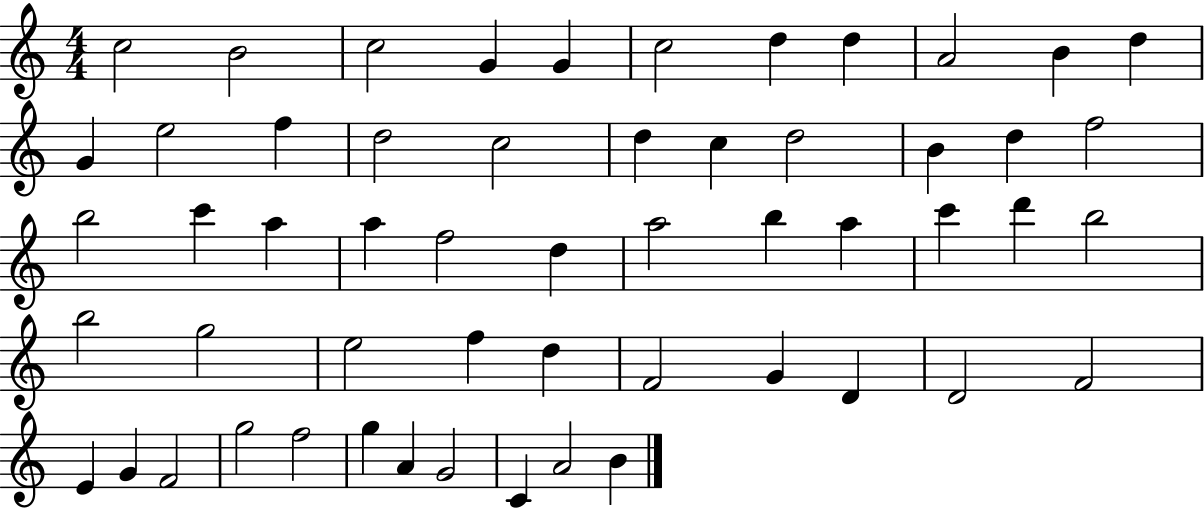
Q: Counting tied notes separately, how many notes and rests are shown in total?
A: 55